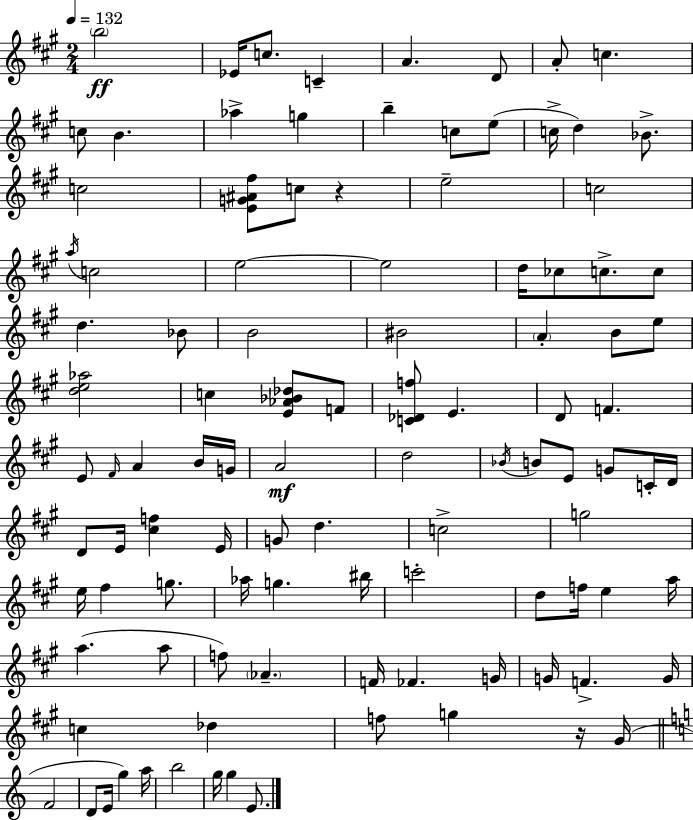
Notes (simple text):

B5/h Eb4/s C5/e. C4/q A4/q. D4/e A4/e C5/q. C5/e B4/q. Ab5/q G5/q B5/q C5/e E5/e C5/s D5/q Bb4/e. C5/h [E4,G4,A#4,F#5]/e C5/e R/q E5/h C5/h {A5/s} C5/h E5/h E5/h D5/s Cb5/e C5/e. C5/e D5/q. Bb4/e B4/h B#4/h A4/q B4/e E5/e [D5,E5,Ab5]/h C5/q [E4,Ab4,Bb4,Db5]/e F4/e [C4,Db4,F5]/e E4/q. D4/e F4/q. E4/e {F#4/s} A4/q B4/s G4/s A4/h D5/h {Bb4/s} B4/e E4/e G4/e C4/s D4/s D4/e E4/s [C#5,F5]/q E4/s G4/e D5/q. C5/h G5/h E5/s F#5/q G5/e. Ab5/s G5/q. B#5/s C6/h D5/e F5/s E5/q A5/s A5/q. A5/e F5/e Ab4/q. F4/s Fb4/q. G4/s G4/s F4/q. G4/s C5/q Db5/q F5/e G5/q R/s G#4/s F4/h D4/e E4/s G5/q A5/s B5/h G5/s G5/q E4/e.